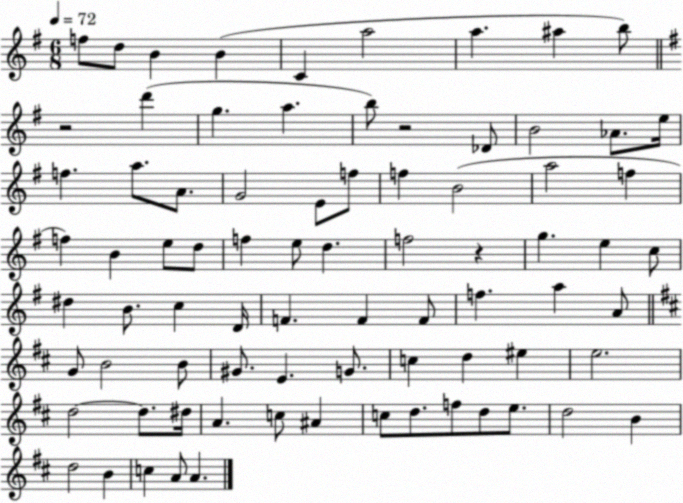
X:1
T:
M:6/8
L:1/8
Q:1/4=72
K:G
=f d B2 (B2 | C2 a4 | a3 ^a2 b) ||
K:G
z4 (d'2 | g3 a3 | b) z4 _D | B4 _A3/2 e/2 |
=f3 a3/2 A3/2 | G4 E =f | =f2 (B4 | a4 =f2 |
=f2) B2 e d | =f2 e d3 | =f4 z2 | g3 e2 c |
^d2 B3/2 c2 =D/2 | =F3 =F2 =F | =f3 a2 A ||
K:D
G B4 B | ^G3/2 E3 =G3/2 | =c2 d2 ^e2 | e6 |
d4- d3/2 ^d/2 | A3 =c ^A2 | =c d3/2 =f d e3/2 | d4 B2 |
d4 B2 | =c2 A A3 |]